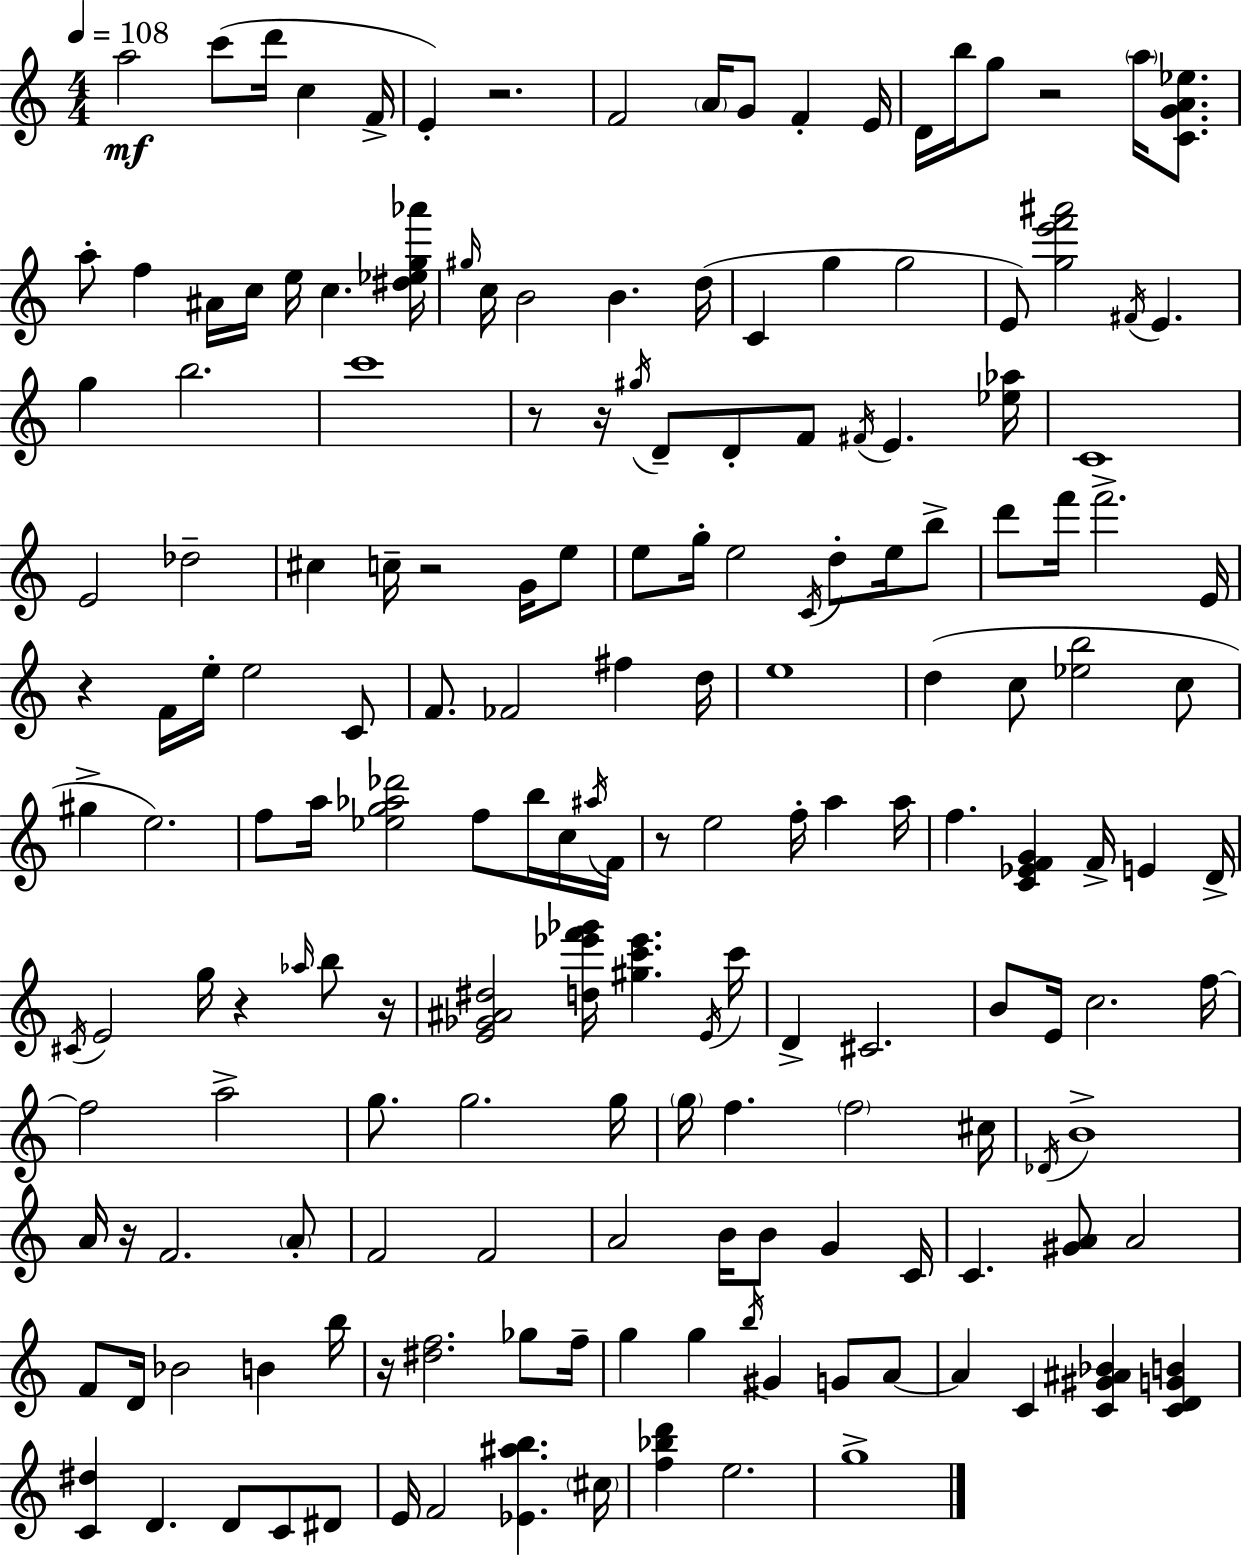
{
  \clef treble
  \numericTimeSignature
  \time 4/4
  \key c \major
  \tempo 4 = 108
  a''2\mf c'''8( d'''16 c''4 f'16-> | e'4-.) r2. | f'2 \parenthesize a'16 g'8 f'4-. e'16 | d'16 b''16 g''8 r2 \parenthesize a''16 <c' g' a' ees''>8. | \break a''8-. f''4 ais'16 c''16 e''16 c''4. <dis'' ees'' g'' aes'''>16 | \grace { gis''16 } c''16 b'2 b'4. d''16( | c'4 g''4 g''2 | e'8) <g'' e''' f''' ais'''>2 \acciaccatura { fis'16 } e'4. | \break g''4 b''2. | c'''1 | r8 r16 \acciaccatura { gis''16 } d'8-- d'8-. f'8 \acciaccatura { fis'16 } e'4. <ees'' aes''>16 | c'1 | \break e'2 des''2-- | cis''4 c''16-- r2 g'16 e''8 | e''8 g''16-. e''2 \acciaccatura { c'16 } d''8-. e''16 b''8-> | d'''8 f'''16 f'''2.-> e'16 | \break r4 f'16 e''16-. e''2 c'8 | f'8. fes'2 fis''4 d''16 | e''1 | d''4( c''8 <ees'' b''>2 c''8 | \break gis''4-> e''2.) | f''8 a''16 <ees'' g'' aes'' des'''>2 f''8 b''16 c''16 \acciaccatura { ais''16 } f'16 | r8 e''2 f''16-. a''4 a''16 | f''4. <c' ees' f' g'>4 f'16-> e'4 d'16-> | \break \acciaccatura { cis'16 } e'2 g''16 r4 \grace { aes''16 } b''8 r16 | <e' ges' ais' dis''>2 <d'' ees''' f''' ges'''>16 <gis'' c''' ees'''>4. \acciaccatura { e'16 } c'''16 | d'4-> cis'2. | b'8 e'16 c''2. f''16~ | \break f''2 a''2-> | g''8. g''2. g''16 | \parenthesize g''16 f''4. \parenthesize f''2 cis''16 | \acciaccatura { des'16 } b'1-> | \break a'16 r16 f'2. \parenthesize a'8-. | f'2 f'2 | a'2 b'16 b'8 g'4 c'16 | c'4. <gis' a'>8 a'2 | \break f'8 d'16 bes'2 b'4 b''16 | r16 <dis'' f''>2. ges''8 f''16-- | g''4 g''4 \acciaccatura { b''16 } gis'4 g'8 a'8~ | a'4 c'4 <c' gis' ais' bes'>4 <c' d' g' b'>4 | \break <c' dis''>4 d'4. d'8 c'8 dis'8 | e'16 f'2 <ees' ais'' b''>4. \parenthesize cis''16 | <f'' bes'' d'''>4 e''2. | g''1-> | \break \bar "|."
}